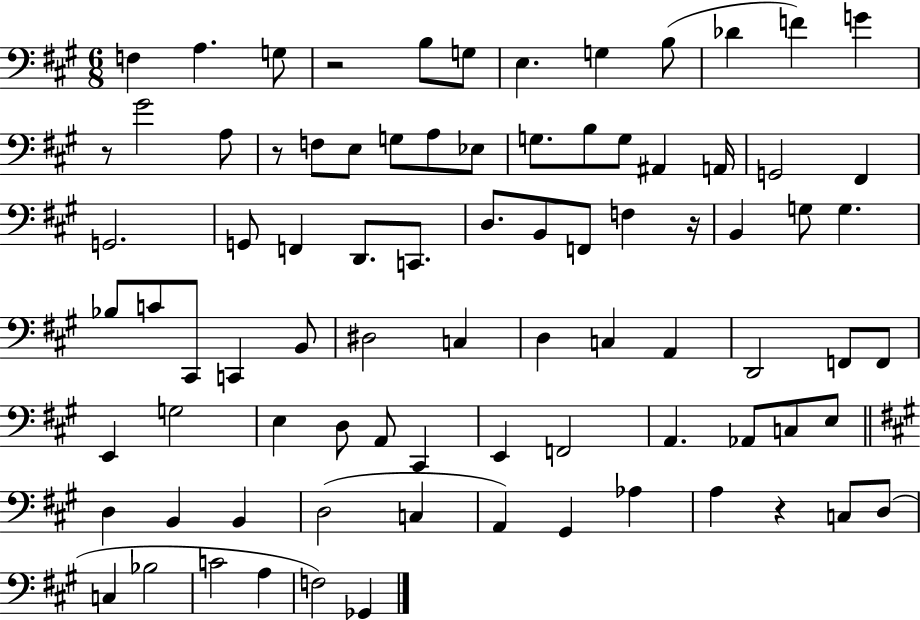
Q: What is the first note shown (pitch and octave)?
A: F3